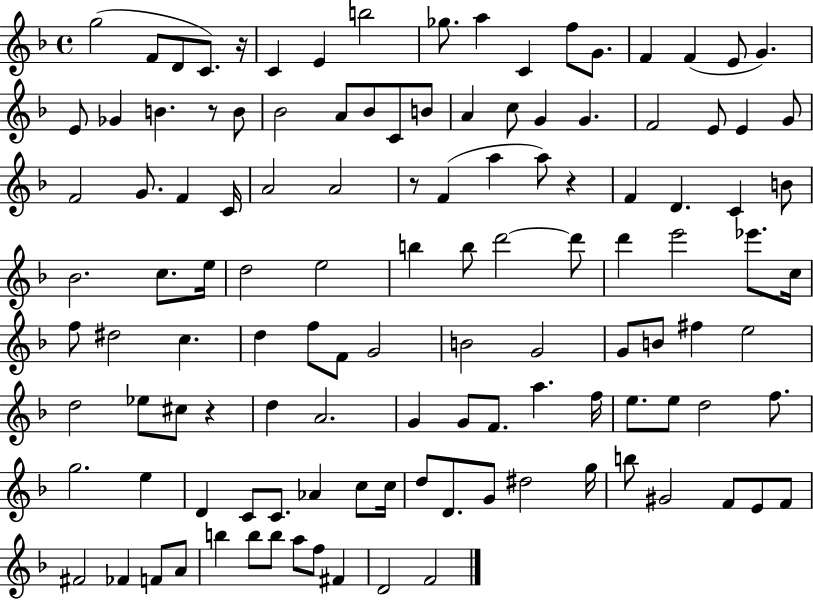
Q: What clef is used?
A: treble